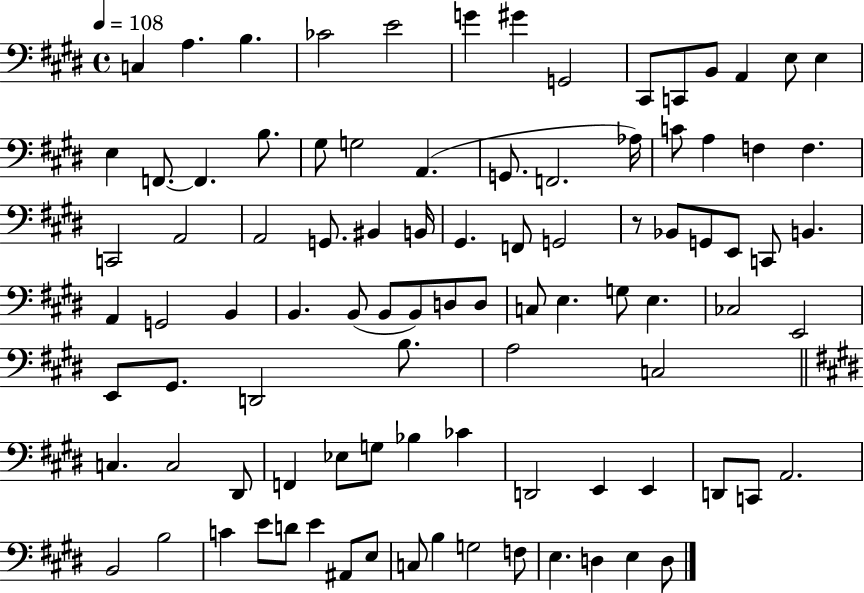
{
  \clef bass
  \time 4/4
  \defaultTimeSignature
  \key e \major
  \tempo 4 = 108
  c4 a4. b4. | ces'2 e'2 | g'4 gis'4 g,2 | cis,8 c,8 b,8 a,4 e8 e4 | \break e4 f,8.~ f,4. b8. | gis8 g2 a,4.( | g,8. f,2. aes16) | c'8 a4 f4 f4. | \break c,2 a,2 | a,2 g,8. bis,4 b,16 | gis,4. f,8 g,2 | r8 bes,8 g,8 e,8 c,8 b,4. | \break a,4 g,2 b,4 | b,4. b,8( b,8 b,8) d8 d8 | c8 e4. g8 e4. | ces2 e,2 | \break e,8 gis,8. d,2 b8. | a2 c2 | \bar "||" \break \key e \major c4. c2 dis,8 | f,4 ees8 g8 bes4 ces'4 | d,2 e,4 e,4 | d,8 c,8 a,2. | \break b,2 b2 | c'4 e'8 d'8 e'4 ais,8 e8 | c8 b4 g2 f8 | e4. d4 e4 d8 | \break \bar "|."
}